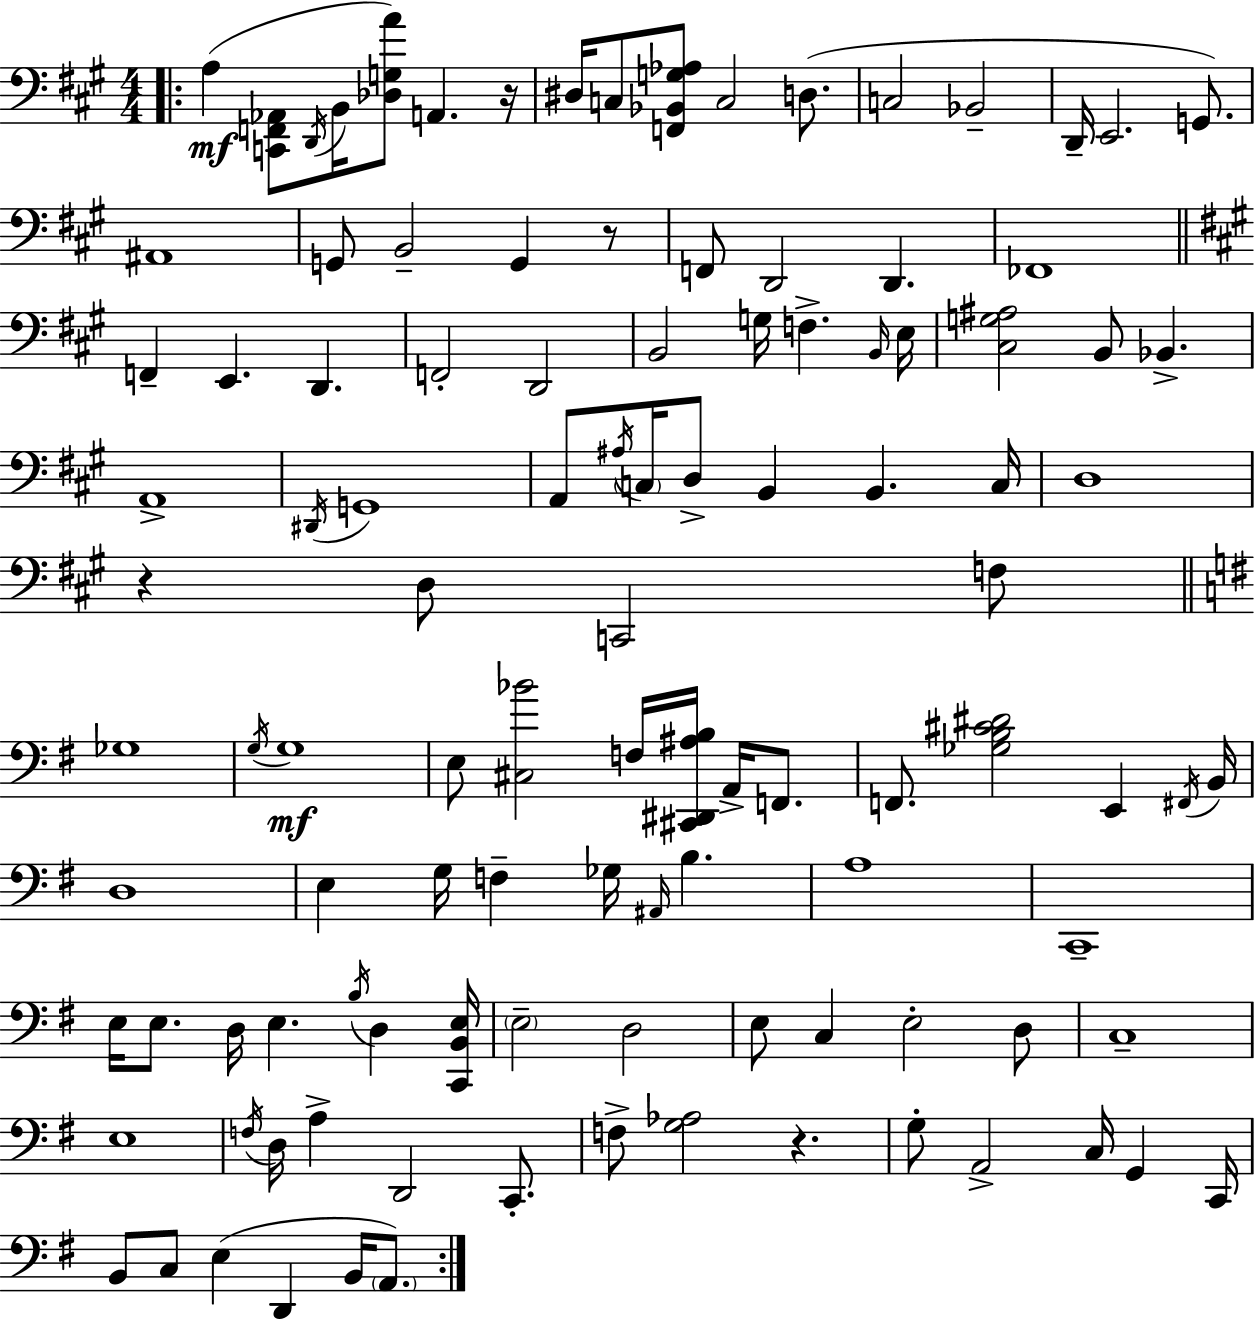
{
  \clef bass
  \numericTimeSignature
  \time 4/4
  \key a \major
  \repeat volta 2 { \bar ".|:" a4(\mf <c, f, aes,>8 \acciaccatura { d,16 } b,16 <des g a'>8) a,4. r16 | dis16 c8 <f, bes, g aes>8 c2 d8.( | c2 bes,2-- | d,16-- e,2. g,8.) | \break ais,1 | g,8 b,2-- g,4 r8 | f,8 d,2 d,4. | fes,1 | \break \bar "||" \break \key a \major f,4-- e,4. d,4. | f,2-. d,2 | b,2 g16 f4.-> \grace { b,16 } e16 | <cis g ais>2 b,8 bes,4.-> | \break a,1-> | \acciaccatura { dis,16 } g,1 | a,8 \acciaccatura { ais16 } \parenthesize c16 d8-> b,4 b,4. c16 | d1 | \break r4 d8 c,2 f8 | \bar "||" \break \key e \minor ges1 | \acciaccatura { g16 }\mf g1 | e8 <cis bes'>2 f16 <cis, dis, ais b>16 a,16-> f,8. | f,8. <ges b cis' dis'>2 e,4 \acciaccatura { fis,16 } b,16 | \break d1 | e4 g16 f4-- ges16 \grace { ais,16 } b4. | a1 | c,1-- | \break e16 e8. d16 e4. \acciaccatura { b16 } d4 <c, b, e>16 | \parenthesize e2-- d2 | e8 c4 e2-. d8 | c1-- | \break e1 | \acciaccatura { f16 } d16 a4-> d,2 c,8.-. | f8-> <g aes>2 r4. | g8-. a,2-> c16 g,4 c,16 | \break b,8 c8 e4( d,4 b,16 \parenthesize a,8.) | }
}